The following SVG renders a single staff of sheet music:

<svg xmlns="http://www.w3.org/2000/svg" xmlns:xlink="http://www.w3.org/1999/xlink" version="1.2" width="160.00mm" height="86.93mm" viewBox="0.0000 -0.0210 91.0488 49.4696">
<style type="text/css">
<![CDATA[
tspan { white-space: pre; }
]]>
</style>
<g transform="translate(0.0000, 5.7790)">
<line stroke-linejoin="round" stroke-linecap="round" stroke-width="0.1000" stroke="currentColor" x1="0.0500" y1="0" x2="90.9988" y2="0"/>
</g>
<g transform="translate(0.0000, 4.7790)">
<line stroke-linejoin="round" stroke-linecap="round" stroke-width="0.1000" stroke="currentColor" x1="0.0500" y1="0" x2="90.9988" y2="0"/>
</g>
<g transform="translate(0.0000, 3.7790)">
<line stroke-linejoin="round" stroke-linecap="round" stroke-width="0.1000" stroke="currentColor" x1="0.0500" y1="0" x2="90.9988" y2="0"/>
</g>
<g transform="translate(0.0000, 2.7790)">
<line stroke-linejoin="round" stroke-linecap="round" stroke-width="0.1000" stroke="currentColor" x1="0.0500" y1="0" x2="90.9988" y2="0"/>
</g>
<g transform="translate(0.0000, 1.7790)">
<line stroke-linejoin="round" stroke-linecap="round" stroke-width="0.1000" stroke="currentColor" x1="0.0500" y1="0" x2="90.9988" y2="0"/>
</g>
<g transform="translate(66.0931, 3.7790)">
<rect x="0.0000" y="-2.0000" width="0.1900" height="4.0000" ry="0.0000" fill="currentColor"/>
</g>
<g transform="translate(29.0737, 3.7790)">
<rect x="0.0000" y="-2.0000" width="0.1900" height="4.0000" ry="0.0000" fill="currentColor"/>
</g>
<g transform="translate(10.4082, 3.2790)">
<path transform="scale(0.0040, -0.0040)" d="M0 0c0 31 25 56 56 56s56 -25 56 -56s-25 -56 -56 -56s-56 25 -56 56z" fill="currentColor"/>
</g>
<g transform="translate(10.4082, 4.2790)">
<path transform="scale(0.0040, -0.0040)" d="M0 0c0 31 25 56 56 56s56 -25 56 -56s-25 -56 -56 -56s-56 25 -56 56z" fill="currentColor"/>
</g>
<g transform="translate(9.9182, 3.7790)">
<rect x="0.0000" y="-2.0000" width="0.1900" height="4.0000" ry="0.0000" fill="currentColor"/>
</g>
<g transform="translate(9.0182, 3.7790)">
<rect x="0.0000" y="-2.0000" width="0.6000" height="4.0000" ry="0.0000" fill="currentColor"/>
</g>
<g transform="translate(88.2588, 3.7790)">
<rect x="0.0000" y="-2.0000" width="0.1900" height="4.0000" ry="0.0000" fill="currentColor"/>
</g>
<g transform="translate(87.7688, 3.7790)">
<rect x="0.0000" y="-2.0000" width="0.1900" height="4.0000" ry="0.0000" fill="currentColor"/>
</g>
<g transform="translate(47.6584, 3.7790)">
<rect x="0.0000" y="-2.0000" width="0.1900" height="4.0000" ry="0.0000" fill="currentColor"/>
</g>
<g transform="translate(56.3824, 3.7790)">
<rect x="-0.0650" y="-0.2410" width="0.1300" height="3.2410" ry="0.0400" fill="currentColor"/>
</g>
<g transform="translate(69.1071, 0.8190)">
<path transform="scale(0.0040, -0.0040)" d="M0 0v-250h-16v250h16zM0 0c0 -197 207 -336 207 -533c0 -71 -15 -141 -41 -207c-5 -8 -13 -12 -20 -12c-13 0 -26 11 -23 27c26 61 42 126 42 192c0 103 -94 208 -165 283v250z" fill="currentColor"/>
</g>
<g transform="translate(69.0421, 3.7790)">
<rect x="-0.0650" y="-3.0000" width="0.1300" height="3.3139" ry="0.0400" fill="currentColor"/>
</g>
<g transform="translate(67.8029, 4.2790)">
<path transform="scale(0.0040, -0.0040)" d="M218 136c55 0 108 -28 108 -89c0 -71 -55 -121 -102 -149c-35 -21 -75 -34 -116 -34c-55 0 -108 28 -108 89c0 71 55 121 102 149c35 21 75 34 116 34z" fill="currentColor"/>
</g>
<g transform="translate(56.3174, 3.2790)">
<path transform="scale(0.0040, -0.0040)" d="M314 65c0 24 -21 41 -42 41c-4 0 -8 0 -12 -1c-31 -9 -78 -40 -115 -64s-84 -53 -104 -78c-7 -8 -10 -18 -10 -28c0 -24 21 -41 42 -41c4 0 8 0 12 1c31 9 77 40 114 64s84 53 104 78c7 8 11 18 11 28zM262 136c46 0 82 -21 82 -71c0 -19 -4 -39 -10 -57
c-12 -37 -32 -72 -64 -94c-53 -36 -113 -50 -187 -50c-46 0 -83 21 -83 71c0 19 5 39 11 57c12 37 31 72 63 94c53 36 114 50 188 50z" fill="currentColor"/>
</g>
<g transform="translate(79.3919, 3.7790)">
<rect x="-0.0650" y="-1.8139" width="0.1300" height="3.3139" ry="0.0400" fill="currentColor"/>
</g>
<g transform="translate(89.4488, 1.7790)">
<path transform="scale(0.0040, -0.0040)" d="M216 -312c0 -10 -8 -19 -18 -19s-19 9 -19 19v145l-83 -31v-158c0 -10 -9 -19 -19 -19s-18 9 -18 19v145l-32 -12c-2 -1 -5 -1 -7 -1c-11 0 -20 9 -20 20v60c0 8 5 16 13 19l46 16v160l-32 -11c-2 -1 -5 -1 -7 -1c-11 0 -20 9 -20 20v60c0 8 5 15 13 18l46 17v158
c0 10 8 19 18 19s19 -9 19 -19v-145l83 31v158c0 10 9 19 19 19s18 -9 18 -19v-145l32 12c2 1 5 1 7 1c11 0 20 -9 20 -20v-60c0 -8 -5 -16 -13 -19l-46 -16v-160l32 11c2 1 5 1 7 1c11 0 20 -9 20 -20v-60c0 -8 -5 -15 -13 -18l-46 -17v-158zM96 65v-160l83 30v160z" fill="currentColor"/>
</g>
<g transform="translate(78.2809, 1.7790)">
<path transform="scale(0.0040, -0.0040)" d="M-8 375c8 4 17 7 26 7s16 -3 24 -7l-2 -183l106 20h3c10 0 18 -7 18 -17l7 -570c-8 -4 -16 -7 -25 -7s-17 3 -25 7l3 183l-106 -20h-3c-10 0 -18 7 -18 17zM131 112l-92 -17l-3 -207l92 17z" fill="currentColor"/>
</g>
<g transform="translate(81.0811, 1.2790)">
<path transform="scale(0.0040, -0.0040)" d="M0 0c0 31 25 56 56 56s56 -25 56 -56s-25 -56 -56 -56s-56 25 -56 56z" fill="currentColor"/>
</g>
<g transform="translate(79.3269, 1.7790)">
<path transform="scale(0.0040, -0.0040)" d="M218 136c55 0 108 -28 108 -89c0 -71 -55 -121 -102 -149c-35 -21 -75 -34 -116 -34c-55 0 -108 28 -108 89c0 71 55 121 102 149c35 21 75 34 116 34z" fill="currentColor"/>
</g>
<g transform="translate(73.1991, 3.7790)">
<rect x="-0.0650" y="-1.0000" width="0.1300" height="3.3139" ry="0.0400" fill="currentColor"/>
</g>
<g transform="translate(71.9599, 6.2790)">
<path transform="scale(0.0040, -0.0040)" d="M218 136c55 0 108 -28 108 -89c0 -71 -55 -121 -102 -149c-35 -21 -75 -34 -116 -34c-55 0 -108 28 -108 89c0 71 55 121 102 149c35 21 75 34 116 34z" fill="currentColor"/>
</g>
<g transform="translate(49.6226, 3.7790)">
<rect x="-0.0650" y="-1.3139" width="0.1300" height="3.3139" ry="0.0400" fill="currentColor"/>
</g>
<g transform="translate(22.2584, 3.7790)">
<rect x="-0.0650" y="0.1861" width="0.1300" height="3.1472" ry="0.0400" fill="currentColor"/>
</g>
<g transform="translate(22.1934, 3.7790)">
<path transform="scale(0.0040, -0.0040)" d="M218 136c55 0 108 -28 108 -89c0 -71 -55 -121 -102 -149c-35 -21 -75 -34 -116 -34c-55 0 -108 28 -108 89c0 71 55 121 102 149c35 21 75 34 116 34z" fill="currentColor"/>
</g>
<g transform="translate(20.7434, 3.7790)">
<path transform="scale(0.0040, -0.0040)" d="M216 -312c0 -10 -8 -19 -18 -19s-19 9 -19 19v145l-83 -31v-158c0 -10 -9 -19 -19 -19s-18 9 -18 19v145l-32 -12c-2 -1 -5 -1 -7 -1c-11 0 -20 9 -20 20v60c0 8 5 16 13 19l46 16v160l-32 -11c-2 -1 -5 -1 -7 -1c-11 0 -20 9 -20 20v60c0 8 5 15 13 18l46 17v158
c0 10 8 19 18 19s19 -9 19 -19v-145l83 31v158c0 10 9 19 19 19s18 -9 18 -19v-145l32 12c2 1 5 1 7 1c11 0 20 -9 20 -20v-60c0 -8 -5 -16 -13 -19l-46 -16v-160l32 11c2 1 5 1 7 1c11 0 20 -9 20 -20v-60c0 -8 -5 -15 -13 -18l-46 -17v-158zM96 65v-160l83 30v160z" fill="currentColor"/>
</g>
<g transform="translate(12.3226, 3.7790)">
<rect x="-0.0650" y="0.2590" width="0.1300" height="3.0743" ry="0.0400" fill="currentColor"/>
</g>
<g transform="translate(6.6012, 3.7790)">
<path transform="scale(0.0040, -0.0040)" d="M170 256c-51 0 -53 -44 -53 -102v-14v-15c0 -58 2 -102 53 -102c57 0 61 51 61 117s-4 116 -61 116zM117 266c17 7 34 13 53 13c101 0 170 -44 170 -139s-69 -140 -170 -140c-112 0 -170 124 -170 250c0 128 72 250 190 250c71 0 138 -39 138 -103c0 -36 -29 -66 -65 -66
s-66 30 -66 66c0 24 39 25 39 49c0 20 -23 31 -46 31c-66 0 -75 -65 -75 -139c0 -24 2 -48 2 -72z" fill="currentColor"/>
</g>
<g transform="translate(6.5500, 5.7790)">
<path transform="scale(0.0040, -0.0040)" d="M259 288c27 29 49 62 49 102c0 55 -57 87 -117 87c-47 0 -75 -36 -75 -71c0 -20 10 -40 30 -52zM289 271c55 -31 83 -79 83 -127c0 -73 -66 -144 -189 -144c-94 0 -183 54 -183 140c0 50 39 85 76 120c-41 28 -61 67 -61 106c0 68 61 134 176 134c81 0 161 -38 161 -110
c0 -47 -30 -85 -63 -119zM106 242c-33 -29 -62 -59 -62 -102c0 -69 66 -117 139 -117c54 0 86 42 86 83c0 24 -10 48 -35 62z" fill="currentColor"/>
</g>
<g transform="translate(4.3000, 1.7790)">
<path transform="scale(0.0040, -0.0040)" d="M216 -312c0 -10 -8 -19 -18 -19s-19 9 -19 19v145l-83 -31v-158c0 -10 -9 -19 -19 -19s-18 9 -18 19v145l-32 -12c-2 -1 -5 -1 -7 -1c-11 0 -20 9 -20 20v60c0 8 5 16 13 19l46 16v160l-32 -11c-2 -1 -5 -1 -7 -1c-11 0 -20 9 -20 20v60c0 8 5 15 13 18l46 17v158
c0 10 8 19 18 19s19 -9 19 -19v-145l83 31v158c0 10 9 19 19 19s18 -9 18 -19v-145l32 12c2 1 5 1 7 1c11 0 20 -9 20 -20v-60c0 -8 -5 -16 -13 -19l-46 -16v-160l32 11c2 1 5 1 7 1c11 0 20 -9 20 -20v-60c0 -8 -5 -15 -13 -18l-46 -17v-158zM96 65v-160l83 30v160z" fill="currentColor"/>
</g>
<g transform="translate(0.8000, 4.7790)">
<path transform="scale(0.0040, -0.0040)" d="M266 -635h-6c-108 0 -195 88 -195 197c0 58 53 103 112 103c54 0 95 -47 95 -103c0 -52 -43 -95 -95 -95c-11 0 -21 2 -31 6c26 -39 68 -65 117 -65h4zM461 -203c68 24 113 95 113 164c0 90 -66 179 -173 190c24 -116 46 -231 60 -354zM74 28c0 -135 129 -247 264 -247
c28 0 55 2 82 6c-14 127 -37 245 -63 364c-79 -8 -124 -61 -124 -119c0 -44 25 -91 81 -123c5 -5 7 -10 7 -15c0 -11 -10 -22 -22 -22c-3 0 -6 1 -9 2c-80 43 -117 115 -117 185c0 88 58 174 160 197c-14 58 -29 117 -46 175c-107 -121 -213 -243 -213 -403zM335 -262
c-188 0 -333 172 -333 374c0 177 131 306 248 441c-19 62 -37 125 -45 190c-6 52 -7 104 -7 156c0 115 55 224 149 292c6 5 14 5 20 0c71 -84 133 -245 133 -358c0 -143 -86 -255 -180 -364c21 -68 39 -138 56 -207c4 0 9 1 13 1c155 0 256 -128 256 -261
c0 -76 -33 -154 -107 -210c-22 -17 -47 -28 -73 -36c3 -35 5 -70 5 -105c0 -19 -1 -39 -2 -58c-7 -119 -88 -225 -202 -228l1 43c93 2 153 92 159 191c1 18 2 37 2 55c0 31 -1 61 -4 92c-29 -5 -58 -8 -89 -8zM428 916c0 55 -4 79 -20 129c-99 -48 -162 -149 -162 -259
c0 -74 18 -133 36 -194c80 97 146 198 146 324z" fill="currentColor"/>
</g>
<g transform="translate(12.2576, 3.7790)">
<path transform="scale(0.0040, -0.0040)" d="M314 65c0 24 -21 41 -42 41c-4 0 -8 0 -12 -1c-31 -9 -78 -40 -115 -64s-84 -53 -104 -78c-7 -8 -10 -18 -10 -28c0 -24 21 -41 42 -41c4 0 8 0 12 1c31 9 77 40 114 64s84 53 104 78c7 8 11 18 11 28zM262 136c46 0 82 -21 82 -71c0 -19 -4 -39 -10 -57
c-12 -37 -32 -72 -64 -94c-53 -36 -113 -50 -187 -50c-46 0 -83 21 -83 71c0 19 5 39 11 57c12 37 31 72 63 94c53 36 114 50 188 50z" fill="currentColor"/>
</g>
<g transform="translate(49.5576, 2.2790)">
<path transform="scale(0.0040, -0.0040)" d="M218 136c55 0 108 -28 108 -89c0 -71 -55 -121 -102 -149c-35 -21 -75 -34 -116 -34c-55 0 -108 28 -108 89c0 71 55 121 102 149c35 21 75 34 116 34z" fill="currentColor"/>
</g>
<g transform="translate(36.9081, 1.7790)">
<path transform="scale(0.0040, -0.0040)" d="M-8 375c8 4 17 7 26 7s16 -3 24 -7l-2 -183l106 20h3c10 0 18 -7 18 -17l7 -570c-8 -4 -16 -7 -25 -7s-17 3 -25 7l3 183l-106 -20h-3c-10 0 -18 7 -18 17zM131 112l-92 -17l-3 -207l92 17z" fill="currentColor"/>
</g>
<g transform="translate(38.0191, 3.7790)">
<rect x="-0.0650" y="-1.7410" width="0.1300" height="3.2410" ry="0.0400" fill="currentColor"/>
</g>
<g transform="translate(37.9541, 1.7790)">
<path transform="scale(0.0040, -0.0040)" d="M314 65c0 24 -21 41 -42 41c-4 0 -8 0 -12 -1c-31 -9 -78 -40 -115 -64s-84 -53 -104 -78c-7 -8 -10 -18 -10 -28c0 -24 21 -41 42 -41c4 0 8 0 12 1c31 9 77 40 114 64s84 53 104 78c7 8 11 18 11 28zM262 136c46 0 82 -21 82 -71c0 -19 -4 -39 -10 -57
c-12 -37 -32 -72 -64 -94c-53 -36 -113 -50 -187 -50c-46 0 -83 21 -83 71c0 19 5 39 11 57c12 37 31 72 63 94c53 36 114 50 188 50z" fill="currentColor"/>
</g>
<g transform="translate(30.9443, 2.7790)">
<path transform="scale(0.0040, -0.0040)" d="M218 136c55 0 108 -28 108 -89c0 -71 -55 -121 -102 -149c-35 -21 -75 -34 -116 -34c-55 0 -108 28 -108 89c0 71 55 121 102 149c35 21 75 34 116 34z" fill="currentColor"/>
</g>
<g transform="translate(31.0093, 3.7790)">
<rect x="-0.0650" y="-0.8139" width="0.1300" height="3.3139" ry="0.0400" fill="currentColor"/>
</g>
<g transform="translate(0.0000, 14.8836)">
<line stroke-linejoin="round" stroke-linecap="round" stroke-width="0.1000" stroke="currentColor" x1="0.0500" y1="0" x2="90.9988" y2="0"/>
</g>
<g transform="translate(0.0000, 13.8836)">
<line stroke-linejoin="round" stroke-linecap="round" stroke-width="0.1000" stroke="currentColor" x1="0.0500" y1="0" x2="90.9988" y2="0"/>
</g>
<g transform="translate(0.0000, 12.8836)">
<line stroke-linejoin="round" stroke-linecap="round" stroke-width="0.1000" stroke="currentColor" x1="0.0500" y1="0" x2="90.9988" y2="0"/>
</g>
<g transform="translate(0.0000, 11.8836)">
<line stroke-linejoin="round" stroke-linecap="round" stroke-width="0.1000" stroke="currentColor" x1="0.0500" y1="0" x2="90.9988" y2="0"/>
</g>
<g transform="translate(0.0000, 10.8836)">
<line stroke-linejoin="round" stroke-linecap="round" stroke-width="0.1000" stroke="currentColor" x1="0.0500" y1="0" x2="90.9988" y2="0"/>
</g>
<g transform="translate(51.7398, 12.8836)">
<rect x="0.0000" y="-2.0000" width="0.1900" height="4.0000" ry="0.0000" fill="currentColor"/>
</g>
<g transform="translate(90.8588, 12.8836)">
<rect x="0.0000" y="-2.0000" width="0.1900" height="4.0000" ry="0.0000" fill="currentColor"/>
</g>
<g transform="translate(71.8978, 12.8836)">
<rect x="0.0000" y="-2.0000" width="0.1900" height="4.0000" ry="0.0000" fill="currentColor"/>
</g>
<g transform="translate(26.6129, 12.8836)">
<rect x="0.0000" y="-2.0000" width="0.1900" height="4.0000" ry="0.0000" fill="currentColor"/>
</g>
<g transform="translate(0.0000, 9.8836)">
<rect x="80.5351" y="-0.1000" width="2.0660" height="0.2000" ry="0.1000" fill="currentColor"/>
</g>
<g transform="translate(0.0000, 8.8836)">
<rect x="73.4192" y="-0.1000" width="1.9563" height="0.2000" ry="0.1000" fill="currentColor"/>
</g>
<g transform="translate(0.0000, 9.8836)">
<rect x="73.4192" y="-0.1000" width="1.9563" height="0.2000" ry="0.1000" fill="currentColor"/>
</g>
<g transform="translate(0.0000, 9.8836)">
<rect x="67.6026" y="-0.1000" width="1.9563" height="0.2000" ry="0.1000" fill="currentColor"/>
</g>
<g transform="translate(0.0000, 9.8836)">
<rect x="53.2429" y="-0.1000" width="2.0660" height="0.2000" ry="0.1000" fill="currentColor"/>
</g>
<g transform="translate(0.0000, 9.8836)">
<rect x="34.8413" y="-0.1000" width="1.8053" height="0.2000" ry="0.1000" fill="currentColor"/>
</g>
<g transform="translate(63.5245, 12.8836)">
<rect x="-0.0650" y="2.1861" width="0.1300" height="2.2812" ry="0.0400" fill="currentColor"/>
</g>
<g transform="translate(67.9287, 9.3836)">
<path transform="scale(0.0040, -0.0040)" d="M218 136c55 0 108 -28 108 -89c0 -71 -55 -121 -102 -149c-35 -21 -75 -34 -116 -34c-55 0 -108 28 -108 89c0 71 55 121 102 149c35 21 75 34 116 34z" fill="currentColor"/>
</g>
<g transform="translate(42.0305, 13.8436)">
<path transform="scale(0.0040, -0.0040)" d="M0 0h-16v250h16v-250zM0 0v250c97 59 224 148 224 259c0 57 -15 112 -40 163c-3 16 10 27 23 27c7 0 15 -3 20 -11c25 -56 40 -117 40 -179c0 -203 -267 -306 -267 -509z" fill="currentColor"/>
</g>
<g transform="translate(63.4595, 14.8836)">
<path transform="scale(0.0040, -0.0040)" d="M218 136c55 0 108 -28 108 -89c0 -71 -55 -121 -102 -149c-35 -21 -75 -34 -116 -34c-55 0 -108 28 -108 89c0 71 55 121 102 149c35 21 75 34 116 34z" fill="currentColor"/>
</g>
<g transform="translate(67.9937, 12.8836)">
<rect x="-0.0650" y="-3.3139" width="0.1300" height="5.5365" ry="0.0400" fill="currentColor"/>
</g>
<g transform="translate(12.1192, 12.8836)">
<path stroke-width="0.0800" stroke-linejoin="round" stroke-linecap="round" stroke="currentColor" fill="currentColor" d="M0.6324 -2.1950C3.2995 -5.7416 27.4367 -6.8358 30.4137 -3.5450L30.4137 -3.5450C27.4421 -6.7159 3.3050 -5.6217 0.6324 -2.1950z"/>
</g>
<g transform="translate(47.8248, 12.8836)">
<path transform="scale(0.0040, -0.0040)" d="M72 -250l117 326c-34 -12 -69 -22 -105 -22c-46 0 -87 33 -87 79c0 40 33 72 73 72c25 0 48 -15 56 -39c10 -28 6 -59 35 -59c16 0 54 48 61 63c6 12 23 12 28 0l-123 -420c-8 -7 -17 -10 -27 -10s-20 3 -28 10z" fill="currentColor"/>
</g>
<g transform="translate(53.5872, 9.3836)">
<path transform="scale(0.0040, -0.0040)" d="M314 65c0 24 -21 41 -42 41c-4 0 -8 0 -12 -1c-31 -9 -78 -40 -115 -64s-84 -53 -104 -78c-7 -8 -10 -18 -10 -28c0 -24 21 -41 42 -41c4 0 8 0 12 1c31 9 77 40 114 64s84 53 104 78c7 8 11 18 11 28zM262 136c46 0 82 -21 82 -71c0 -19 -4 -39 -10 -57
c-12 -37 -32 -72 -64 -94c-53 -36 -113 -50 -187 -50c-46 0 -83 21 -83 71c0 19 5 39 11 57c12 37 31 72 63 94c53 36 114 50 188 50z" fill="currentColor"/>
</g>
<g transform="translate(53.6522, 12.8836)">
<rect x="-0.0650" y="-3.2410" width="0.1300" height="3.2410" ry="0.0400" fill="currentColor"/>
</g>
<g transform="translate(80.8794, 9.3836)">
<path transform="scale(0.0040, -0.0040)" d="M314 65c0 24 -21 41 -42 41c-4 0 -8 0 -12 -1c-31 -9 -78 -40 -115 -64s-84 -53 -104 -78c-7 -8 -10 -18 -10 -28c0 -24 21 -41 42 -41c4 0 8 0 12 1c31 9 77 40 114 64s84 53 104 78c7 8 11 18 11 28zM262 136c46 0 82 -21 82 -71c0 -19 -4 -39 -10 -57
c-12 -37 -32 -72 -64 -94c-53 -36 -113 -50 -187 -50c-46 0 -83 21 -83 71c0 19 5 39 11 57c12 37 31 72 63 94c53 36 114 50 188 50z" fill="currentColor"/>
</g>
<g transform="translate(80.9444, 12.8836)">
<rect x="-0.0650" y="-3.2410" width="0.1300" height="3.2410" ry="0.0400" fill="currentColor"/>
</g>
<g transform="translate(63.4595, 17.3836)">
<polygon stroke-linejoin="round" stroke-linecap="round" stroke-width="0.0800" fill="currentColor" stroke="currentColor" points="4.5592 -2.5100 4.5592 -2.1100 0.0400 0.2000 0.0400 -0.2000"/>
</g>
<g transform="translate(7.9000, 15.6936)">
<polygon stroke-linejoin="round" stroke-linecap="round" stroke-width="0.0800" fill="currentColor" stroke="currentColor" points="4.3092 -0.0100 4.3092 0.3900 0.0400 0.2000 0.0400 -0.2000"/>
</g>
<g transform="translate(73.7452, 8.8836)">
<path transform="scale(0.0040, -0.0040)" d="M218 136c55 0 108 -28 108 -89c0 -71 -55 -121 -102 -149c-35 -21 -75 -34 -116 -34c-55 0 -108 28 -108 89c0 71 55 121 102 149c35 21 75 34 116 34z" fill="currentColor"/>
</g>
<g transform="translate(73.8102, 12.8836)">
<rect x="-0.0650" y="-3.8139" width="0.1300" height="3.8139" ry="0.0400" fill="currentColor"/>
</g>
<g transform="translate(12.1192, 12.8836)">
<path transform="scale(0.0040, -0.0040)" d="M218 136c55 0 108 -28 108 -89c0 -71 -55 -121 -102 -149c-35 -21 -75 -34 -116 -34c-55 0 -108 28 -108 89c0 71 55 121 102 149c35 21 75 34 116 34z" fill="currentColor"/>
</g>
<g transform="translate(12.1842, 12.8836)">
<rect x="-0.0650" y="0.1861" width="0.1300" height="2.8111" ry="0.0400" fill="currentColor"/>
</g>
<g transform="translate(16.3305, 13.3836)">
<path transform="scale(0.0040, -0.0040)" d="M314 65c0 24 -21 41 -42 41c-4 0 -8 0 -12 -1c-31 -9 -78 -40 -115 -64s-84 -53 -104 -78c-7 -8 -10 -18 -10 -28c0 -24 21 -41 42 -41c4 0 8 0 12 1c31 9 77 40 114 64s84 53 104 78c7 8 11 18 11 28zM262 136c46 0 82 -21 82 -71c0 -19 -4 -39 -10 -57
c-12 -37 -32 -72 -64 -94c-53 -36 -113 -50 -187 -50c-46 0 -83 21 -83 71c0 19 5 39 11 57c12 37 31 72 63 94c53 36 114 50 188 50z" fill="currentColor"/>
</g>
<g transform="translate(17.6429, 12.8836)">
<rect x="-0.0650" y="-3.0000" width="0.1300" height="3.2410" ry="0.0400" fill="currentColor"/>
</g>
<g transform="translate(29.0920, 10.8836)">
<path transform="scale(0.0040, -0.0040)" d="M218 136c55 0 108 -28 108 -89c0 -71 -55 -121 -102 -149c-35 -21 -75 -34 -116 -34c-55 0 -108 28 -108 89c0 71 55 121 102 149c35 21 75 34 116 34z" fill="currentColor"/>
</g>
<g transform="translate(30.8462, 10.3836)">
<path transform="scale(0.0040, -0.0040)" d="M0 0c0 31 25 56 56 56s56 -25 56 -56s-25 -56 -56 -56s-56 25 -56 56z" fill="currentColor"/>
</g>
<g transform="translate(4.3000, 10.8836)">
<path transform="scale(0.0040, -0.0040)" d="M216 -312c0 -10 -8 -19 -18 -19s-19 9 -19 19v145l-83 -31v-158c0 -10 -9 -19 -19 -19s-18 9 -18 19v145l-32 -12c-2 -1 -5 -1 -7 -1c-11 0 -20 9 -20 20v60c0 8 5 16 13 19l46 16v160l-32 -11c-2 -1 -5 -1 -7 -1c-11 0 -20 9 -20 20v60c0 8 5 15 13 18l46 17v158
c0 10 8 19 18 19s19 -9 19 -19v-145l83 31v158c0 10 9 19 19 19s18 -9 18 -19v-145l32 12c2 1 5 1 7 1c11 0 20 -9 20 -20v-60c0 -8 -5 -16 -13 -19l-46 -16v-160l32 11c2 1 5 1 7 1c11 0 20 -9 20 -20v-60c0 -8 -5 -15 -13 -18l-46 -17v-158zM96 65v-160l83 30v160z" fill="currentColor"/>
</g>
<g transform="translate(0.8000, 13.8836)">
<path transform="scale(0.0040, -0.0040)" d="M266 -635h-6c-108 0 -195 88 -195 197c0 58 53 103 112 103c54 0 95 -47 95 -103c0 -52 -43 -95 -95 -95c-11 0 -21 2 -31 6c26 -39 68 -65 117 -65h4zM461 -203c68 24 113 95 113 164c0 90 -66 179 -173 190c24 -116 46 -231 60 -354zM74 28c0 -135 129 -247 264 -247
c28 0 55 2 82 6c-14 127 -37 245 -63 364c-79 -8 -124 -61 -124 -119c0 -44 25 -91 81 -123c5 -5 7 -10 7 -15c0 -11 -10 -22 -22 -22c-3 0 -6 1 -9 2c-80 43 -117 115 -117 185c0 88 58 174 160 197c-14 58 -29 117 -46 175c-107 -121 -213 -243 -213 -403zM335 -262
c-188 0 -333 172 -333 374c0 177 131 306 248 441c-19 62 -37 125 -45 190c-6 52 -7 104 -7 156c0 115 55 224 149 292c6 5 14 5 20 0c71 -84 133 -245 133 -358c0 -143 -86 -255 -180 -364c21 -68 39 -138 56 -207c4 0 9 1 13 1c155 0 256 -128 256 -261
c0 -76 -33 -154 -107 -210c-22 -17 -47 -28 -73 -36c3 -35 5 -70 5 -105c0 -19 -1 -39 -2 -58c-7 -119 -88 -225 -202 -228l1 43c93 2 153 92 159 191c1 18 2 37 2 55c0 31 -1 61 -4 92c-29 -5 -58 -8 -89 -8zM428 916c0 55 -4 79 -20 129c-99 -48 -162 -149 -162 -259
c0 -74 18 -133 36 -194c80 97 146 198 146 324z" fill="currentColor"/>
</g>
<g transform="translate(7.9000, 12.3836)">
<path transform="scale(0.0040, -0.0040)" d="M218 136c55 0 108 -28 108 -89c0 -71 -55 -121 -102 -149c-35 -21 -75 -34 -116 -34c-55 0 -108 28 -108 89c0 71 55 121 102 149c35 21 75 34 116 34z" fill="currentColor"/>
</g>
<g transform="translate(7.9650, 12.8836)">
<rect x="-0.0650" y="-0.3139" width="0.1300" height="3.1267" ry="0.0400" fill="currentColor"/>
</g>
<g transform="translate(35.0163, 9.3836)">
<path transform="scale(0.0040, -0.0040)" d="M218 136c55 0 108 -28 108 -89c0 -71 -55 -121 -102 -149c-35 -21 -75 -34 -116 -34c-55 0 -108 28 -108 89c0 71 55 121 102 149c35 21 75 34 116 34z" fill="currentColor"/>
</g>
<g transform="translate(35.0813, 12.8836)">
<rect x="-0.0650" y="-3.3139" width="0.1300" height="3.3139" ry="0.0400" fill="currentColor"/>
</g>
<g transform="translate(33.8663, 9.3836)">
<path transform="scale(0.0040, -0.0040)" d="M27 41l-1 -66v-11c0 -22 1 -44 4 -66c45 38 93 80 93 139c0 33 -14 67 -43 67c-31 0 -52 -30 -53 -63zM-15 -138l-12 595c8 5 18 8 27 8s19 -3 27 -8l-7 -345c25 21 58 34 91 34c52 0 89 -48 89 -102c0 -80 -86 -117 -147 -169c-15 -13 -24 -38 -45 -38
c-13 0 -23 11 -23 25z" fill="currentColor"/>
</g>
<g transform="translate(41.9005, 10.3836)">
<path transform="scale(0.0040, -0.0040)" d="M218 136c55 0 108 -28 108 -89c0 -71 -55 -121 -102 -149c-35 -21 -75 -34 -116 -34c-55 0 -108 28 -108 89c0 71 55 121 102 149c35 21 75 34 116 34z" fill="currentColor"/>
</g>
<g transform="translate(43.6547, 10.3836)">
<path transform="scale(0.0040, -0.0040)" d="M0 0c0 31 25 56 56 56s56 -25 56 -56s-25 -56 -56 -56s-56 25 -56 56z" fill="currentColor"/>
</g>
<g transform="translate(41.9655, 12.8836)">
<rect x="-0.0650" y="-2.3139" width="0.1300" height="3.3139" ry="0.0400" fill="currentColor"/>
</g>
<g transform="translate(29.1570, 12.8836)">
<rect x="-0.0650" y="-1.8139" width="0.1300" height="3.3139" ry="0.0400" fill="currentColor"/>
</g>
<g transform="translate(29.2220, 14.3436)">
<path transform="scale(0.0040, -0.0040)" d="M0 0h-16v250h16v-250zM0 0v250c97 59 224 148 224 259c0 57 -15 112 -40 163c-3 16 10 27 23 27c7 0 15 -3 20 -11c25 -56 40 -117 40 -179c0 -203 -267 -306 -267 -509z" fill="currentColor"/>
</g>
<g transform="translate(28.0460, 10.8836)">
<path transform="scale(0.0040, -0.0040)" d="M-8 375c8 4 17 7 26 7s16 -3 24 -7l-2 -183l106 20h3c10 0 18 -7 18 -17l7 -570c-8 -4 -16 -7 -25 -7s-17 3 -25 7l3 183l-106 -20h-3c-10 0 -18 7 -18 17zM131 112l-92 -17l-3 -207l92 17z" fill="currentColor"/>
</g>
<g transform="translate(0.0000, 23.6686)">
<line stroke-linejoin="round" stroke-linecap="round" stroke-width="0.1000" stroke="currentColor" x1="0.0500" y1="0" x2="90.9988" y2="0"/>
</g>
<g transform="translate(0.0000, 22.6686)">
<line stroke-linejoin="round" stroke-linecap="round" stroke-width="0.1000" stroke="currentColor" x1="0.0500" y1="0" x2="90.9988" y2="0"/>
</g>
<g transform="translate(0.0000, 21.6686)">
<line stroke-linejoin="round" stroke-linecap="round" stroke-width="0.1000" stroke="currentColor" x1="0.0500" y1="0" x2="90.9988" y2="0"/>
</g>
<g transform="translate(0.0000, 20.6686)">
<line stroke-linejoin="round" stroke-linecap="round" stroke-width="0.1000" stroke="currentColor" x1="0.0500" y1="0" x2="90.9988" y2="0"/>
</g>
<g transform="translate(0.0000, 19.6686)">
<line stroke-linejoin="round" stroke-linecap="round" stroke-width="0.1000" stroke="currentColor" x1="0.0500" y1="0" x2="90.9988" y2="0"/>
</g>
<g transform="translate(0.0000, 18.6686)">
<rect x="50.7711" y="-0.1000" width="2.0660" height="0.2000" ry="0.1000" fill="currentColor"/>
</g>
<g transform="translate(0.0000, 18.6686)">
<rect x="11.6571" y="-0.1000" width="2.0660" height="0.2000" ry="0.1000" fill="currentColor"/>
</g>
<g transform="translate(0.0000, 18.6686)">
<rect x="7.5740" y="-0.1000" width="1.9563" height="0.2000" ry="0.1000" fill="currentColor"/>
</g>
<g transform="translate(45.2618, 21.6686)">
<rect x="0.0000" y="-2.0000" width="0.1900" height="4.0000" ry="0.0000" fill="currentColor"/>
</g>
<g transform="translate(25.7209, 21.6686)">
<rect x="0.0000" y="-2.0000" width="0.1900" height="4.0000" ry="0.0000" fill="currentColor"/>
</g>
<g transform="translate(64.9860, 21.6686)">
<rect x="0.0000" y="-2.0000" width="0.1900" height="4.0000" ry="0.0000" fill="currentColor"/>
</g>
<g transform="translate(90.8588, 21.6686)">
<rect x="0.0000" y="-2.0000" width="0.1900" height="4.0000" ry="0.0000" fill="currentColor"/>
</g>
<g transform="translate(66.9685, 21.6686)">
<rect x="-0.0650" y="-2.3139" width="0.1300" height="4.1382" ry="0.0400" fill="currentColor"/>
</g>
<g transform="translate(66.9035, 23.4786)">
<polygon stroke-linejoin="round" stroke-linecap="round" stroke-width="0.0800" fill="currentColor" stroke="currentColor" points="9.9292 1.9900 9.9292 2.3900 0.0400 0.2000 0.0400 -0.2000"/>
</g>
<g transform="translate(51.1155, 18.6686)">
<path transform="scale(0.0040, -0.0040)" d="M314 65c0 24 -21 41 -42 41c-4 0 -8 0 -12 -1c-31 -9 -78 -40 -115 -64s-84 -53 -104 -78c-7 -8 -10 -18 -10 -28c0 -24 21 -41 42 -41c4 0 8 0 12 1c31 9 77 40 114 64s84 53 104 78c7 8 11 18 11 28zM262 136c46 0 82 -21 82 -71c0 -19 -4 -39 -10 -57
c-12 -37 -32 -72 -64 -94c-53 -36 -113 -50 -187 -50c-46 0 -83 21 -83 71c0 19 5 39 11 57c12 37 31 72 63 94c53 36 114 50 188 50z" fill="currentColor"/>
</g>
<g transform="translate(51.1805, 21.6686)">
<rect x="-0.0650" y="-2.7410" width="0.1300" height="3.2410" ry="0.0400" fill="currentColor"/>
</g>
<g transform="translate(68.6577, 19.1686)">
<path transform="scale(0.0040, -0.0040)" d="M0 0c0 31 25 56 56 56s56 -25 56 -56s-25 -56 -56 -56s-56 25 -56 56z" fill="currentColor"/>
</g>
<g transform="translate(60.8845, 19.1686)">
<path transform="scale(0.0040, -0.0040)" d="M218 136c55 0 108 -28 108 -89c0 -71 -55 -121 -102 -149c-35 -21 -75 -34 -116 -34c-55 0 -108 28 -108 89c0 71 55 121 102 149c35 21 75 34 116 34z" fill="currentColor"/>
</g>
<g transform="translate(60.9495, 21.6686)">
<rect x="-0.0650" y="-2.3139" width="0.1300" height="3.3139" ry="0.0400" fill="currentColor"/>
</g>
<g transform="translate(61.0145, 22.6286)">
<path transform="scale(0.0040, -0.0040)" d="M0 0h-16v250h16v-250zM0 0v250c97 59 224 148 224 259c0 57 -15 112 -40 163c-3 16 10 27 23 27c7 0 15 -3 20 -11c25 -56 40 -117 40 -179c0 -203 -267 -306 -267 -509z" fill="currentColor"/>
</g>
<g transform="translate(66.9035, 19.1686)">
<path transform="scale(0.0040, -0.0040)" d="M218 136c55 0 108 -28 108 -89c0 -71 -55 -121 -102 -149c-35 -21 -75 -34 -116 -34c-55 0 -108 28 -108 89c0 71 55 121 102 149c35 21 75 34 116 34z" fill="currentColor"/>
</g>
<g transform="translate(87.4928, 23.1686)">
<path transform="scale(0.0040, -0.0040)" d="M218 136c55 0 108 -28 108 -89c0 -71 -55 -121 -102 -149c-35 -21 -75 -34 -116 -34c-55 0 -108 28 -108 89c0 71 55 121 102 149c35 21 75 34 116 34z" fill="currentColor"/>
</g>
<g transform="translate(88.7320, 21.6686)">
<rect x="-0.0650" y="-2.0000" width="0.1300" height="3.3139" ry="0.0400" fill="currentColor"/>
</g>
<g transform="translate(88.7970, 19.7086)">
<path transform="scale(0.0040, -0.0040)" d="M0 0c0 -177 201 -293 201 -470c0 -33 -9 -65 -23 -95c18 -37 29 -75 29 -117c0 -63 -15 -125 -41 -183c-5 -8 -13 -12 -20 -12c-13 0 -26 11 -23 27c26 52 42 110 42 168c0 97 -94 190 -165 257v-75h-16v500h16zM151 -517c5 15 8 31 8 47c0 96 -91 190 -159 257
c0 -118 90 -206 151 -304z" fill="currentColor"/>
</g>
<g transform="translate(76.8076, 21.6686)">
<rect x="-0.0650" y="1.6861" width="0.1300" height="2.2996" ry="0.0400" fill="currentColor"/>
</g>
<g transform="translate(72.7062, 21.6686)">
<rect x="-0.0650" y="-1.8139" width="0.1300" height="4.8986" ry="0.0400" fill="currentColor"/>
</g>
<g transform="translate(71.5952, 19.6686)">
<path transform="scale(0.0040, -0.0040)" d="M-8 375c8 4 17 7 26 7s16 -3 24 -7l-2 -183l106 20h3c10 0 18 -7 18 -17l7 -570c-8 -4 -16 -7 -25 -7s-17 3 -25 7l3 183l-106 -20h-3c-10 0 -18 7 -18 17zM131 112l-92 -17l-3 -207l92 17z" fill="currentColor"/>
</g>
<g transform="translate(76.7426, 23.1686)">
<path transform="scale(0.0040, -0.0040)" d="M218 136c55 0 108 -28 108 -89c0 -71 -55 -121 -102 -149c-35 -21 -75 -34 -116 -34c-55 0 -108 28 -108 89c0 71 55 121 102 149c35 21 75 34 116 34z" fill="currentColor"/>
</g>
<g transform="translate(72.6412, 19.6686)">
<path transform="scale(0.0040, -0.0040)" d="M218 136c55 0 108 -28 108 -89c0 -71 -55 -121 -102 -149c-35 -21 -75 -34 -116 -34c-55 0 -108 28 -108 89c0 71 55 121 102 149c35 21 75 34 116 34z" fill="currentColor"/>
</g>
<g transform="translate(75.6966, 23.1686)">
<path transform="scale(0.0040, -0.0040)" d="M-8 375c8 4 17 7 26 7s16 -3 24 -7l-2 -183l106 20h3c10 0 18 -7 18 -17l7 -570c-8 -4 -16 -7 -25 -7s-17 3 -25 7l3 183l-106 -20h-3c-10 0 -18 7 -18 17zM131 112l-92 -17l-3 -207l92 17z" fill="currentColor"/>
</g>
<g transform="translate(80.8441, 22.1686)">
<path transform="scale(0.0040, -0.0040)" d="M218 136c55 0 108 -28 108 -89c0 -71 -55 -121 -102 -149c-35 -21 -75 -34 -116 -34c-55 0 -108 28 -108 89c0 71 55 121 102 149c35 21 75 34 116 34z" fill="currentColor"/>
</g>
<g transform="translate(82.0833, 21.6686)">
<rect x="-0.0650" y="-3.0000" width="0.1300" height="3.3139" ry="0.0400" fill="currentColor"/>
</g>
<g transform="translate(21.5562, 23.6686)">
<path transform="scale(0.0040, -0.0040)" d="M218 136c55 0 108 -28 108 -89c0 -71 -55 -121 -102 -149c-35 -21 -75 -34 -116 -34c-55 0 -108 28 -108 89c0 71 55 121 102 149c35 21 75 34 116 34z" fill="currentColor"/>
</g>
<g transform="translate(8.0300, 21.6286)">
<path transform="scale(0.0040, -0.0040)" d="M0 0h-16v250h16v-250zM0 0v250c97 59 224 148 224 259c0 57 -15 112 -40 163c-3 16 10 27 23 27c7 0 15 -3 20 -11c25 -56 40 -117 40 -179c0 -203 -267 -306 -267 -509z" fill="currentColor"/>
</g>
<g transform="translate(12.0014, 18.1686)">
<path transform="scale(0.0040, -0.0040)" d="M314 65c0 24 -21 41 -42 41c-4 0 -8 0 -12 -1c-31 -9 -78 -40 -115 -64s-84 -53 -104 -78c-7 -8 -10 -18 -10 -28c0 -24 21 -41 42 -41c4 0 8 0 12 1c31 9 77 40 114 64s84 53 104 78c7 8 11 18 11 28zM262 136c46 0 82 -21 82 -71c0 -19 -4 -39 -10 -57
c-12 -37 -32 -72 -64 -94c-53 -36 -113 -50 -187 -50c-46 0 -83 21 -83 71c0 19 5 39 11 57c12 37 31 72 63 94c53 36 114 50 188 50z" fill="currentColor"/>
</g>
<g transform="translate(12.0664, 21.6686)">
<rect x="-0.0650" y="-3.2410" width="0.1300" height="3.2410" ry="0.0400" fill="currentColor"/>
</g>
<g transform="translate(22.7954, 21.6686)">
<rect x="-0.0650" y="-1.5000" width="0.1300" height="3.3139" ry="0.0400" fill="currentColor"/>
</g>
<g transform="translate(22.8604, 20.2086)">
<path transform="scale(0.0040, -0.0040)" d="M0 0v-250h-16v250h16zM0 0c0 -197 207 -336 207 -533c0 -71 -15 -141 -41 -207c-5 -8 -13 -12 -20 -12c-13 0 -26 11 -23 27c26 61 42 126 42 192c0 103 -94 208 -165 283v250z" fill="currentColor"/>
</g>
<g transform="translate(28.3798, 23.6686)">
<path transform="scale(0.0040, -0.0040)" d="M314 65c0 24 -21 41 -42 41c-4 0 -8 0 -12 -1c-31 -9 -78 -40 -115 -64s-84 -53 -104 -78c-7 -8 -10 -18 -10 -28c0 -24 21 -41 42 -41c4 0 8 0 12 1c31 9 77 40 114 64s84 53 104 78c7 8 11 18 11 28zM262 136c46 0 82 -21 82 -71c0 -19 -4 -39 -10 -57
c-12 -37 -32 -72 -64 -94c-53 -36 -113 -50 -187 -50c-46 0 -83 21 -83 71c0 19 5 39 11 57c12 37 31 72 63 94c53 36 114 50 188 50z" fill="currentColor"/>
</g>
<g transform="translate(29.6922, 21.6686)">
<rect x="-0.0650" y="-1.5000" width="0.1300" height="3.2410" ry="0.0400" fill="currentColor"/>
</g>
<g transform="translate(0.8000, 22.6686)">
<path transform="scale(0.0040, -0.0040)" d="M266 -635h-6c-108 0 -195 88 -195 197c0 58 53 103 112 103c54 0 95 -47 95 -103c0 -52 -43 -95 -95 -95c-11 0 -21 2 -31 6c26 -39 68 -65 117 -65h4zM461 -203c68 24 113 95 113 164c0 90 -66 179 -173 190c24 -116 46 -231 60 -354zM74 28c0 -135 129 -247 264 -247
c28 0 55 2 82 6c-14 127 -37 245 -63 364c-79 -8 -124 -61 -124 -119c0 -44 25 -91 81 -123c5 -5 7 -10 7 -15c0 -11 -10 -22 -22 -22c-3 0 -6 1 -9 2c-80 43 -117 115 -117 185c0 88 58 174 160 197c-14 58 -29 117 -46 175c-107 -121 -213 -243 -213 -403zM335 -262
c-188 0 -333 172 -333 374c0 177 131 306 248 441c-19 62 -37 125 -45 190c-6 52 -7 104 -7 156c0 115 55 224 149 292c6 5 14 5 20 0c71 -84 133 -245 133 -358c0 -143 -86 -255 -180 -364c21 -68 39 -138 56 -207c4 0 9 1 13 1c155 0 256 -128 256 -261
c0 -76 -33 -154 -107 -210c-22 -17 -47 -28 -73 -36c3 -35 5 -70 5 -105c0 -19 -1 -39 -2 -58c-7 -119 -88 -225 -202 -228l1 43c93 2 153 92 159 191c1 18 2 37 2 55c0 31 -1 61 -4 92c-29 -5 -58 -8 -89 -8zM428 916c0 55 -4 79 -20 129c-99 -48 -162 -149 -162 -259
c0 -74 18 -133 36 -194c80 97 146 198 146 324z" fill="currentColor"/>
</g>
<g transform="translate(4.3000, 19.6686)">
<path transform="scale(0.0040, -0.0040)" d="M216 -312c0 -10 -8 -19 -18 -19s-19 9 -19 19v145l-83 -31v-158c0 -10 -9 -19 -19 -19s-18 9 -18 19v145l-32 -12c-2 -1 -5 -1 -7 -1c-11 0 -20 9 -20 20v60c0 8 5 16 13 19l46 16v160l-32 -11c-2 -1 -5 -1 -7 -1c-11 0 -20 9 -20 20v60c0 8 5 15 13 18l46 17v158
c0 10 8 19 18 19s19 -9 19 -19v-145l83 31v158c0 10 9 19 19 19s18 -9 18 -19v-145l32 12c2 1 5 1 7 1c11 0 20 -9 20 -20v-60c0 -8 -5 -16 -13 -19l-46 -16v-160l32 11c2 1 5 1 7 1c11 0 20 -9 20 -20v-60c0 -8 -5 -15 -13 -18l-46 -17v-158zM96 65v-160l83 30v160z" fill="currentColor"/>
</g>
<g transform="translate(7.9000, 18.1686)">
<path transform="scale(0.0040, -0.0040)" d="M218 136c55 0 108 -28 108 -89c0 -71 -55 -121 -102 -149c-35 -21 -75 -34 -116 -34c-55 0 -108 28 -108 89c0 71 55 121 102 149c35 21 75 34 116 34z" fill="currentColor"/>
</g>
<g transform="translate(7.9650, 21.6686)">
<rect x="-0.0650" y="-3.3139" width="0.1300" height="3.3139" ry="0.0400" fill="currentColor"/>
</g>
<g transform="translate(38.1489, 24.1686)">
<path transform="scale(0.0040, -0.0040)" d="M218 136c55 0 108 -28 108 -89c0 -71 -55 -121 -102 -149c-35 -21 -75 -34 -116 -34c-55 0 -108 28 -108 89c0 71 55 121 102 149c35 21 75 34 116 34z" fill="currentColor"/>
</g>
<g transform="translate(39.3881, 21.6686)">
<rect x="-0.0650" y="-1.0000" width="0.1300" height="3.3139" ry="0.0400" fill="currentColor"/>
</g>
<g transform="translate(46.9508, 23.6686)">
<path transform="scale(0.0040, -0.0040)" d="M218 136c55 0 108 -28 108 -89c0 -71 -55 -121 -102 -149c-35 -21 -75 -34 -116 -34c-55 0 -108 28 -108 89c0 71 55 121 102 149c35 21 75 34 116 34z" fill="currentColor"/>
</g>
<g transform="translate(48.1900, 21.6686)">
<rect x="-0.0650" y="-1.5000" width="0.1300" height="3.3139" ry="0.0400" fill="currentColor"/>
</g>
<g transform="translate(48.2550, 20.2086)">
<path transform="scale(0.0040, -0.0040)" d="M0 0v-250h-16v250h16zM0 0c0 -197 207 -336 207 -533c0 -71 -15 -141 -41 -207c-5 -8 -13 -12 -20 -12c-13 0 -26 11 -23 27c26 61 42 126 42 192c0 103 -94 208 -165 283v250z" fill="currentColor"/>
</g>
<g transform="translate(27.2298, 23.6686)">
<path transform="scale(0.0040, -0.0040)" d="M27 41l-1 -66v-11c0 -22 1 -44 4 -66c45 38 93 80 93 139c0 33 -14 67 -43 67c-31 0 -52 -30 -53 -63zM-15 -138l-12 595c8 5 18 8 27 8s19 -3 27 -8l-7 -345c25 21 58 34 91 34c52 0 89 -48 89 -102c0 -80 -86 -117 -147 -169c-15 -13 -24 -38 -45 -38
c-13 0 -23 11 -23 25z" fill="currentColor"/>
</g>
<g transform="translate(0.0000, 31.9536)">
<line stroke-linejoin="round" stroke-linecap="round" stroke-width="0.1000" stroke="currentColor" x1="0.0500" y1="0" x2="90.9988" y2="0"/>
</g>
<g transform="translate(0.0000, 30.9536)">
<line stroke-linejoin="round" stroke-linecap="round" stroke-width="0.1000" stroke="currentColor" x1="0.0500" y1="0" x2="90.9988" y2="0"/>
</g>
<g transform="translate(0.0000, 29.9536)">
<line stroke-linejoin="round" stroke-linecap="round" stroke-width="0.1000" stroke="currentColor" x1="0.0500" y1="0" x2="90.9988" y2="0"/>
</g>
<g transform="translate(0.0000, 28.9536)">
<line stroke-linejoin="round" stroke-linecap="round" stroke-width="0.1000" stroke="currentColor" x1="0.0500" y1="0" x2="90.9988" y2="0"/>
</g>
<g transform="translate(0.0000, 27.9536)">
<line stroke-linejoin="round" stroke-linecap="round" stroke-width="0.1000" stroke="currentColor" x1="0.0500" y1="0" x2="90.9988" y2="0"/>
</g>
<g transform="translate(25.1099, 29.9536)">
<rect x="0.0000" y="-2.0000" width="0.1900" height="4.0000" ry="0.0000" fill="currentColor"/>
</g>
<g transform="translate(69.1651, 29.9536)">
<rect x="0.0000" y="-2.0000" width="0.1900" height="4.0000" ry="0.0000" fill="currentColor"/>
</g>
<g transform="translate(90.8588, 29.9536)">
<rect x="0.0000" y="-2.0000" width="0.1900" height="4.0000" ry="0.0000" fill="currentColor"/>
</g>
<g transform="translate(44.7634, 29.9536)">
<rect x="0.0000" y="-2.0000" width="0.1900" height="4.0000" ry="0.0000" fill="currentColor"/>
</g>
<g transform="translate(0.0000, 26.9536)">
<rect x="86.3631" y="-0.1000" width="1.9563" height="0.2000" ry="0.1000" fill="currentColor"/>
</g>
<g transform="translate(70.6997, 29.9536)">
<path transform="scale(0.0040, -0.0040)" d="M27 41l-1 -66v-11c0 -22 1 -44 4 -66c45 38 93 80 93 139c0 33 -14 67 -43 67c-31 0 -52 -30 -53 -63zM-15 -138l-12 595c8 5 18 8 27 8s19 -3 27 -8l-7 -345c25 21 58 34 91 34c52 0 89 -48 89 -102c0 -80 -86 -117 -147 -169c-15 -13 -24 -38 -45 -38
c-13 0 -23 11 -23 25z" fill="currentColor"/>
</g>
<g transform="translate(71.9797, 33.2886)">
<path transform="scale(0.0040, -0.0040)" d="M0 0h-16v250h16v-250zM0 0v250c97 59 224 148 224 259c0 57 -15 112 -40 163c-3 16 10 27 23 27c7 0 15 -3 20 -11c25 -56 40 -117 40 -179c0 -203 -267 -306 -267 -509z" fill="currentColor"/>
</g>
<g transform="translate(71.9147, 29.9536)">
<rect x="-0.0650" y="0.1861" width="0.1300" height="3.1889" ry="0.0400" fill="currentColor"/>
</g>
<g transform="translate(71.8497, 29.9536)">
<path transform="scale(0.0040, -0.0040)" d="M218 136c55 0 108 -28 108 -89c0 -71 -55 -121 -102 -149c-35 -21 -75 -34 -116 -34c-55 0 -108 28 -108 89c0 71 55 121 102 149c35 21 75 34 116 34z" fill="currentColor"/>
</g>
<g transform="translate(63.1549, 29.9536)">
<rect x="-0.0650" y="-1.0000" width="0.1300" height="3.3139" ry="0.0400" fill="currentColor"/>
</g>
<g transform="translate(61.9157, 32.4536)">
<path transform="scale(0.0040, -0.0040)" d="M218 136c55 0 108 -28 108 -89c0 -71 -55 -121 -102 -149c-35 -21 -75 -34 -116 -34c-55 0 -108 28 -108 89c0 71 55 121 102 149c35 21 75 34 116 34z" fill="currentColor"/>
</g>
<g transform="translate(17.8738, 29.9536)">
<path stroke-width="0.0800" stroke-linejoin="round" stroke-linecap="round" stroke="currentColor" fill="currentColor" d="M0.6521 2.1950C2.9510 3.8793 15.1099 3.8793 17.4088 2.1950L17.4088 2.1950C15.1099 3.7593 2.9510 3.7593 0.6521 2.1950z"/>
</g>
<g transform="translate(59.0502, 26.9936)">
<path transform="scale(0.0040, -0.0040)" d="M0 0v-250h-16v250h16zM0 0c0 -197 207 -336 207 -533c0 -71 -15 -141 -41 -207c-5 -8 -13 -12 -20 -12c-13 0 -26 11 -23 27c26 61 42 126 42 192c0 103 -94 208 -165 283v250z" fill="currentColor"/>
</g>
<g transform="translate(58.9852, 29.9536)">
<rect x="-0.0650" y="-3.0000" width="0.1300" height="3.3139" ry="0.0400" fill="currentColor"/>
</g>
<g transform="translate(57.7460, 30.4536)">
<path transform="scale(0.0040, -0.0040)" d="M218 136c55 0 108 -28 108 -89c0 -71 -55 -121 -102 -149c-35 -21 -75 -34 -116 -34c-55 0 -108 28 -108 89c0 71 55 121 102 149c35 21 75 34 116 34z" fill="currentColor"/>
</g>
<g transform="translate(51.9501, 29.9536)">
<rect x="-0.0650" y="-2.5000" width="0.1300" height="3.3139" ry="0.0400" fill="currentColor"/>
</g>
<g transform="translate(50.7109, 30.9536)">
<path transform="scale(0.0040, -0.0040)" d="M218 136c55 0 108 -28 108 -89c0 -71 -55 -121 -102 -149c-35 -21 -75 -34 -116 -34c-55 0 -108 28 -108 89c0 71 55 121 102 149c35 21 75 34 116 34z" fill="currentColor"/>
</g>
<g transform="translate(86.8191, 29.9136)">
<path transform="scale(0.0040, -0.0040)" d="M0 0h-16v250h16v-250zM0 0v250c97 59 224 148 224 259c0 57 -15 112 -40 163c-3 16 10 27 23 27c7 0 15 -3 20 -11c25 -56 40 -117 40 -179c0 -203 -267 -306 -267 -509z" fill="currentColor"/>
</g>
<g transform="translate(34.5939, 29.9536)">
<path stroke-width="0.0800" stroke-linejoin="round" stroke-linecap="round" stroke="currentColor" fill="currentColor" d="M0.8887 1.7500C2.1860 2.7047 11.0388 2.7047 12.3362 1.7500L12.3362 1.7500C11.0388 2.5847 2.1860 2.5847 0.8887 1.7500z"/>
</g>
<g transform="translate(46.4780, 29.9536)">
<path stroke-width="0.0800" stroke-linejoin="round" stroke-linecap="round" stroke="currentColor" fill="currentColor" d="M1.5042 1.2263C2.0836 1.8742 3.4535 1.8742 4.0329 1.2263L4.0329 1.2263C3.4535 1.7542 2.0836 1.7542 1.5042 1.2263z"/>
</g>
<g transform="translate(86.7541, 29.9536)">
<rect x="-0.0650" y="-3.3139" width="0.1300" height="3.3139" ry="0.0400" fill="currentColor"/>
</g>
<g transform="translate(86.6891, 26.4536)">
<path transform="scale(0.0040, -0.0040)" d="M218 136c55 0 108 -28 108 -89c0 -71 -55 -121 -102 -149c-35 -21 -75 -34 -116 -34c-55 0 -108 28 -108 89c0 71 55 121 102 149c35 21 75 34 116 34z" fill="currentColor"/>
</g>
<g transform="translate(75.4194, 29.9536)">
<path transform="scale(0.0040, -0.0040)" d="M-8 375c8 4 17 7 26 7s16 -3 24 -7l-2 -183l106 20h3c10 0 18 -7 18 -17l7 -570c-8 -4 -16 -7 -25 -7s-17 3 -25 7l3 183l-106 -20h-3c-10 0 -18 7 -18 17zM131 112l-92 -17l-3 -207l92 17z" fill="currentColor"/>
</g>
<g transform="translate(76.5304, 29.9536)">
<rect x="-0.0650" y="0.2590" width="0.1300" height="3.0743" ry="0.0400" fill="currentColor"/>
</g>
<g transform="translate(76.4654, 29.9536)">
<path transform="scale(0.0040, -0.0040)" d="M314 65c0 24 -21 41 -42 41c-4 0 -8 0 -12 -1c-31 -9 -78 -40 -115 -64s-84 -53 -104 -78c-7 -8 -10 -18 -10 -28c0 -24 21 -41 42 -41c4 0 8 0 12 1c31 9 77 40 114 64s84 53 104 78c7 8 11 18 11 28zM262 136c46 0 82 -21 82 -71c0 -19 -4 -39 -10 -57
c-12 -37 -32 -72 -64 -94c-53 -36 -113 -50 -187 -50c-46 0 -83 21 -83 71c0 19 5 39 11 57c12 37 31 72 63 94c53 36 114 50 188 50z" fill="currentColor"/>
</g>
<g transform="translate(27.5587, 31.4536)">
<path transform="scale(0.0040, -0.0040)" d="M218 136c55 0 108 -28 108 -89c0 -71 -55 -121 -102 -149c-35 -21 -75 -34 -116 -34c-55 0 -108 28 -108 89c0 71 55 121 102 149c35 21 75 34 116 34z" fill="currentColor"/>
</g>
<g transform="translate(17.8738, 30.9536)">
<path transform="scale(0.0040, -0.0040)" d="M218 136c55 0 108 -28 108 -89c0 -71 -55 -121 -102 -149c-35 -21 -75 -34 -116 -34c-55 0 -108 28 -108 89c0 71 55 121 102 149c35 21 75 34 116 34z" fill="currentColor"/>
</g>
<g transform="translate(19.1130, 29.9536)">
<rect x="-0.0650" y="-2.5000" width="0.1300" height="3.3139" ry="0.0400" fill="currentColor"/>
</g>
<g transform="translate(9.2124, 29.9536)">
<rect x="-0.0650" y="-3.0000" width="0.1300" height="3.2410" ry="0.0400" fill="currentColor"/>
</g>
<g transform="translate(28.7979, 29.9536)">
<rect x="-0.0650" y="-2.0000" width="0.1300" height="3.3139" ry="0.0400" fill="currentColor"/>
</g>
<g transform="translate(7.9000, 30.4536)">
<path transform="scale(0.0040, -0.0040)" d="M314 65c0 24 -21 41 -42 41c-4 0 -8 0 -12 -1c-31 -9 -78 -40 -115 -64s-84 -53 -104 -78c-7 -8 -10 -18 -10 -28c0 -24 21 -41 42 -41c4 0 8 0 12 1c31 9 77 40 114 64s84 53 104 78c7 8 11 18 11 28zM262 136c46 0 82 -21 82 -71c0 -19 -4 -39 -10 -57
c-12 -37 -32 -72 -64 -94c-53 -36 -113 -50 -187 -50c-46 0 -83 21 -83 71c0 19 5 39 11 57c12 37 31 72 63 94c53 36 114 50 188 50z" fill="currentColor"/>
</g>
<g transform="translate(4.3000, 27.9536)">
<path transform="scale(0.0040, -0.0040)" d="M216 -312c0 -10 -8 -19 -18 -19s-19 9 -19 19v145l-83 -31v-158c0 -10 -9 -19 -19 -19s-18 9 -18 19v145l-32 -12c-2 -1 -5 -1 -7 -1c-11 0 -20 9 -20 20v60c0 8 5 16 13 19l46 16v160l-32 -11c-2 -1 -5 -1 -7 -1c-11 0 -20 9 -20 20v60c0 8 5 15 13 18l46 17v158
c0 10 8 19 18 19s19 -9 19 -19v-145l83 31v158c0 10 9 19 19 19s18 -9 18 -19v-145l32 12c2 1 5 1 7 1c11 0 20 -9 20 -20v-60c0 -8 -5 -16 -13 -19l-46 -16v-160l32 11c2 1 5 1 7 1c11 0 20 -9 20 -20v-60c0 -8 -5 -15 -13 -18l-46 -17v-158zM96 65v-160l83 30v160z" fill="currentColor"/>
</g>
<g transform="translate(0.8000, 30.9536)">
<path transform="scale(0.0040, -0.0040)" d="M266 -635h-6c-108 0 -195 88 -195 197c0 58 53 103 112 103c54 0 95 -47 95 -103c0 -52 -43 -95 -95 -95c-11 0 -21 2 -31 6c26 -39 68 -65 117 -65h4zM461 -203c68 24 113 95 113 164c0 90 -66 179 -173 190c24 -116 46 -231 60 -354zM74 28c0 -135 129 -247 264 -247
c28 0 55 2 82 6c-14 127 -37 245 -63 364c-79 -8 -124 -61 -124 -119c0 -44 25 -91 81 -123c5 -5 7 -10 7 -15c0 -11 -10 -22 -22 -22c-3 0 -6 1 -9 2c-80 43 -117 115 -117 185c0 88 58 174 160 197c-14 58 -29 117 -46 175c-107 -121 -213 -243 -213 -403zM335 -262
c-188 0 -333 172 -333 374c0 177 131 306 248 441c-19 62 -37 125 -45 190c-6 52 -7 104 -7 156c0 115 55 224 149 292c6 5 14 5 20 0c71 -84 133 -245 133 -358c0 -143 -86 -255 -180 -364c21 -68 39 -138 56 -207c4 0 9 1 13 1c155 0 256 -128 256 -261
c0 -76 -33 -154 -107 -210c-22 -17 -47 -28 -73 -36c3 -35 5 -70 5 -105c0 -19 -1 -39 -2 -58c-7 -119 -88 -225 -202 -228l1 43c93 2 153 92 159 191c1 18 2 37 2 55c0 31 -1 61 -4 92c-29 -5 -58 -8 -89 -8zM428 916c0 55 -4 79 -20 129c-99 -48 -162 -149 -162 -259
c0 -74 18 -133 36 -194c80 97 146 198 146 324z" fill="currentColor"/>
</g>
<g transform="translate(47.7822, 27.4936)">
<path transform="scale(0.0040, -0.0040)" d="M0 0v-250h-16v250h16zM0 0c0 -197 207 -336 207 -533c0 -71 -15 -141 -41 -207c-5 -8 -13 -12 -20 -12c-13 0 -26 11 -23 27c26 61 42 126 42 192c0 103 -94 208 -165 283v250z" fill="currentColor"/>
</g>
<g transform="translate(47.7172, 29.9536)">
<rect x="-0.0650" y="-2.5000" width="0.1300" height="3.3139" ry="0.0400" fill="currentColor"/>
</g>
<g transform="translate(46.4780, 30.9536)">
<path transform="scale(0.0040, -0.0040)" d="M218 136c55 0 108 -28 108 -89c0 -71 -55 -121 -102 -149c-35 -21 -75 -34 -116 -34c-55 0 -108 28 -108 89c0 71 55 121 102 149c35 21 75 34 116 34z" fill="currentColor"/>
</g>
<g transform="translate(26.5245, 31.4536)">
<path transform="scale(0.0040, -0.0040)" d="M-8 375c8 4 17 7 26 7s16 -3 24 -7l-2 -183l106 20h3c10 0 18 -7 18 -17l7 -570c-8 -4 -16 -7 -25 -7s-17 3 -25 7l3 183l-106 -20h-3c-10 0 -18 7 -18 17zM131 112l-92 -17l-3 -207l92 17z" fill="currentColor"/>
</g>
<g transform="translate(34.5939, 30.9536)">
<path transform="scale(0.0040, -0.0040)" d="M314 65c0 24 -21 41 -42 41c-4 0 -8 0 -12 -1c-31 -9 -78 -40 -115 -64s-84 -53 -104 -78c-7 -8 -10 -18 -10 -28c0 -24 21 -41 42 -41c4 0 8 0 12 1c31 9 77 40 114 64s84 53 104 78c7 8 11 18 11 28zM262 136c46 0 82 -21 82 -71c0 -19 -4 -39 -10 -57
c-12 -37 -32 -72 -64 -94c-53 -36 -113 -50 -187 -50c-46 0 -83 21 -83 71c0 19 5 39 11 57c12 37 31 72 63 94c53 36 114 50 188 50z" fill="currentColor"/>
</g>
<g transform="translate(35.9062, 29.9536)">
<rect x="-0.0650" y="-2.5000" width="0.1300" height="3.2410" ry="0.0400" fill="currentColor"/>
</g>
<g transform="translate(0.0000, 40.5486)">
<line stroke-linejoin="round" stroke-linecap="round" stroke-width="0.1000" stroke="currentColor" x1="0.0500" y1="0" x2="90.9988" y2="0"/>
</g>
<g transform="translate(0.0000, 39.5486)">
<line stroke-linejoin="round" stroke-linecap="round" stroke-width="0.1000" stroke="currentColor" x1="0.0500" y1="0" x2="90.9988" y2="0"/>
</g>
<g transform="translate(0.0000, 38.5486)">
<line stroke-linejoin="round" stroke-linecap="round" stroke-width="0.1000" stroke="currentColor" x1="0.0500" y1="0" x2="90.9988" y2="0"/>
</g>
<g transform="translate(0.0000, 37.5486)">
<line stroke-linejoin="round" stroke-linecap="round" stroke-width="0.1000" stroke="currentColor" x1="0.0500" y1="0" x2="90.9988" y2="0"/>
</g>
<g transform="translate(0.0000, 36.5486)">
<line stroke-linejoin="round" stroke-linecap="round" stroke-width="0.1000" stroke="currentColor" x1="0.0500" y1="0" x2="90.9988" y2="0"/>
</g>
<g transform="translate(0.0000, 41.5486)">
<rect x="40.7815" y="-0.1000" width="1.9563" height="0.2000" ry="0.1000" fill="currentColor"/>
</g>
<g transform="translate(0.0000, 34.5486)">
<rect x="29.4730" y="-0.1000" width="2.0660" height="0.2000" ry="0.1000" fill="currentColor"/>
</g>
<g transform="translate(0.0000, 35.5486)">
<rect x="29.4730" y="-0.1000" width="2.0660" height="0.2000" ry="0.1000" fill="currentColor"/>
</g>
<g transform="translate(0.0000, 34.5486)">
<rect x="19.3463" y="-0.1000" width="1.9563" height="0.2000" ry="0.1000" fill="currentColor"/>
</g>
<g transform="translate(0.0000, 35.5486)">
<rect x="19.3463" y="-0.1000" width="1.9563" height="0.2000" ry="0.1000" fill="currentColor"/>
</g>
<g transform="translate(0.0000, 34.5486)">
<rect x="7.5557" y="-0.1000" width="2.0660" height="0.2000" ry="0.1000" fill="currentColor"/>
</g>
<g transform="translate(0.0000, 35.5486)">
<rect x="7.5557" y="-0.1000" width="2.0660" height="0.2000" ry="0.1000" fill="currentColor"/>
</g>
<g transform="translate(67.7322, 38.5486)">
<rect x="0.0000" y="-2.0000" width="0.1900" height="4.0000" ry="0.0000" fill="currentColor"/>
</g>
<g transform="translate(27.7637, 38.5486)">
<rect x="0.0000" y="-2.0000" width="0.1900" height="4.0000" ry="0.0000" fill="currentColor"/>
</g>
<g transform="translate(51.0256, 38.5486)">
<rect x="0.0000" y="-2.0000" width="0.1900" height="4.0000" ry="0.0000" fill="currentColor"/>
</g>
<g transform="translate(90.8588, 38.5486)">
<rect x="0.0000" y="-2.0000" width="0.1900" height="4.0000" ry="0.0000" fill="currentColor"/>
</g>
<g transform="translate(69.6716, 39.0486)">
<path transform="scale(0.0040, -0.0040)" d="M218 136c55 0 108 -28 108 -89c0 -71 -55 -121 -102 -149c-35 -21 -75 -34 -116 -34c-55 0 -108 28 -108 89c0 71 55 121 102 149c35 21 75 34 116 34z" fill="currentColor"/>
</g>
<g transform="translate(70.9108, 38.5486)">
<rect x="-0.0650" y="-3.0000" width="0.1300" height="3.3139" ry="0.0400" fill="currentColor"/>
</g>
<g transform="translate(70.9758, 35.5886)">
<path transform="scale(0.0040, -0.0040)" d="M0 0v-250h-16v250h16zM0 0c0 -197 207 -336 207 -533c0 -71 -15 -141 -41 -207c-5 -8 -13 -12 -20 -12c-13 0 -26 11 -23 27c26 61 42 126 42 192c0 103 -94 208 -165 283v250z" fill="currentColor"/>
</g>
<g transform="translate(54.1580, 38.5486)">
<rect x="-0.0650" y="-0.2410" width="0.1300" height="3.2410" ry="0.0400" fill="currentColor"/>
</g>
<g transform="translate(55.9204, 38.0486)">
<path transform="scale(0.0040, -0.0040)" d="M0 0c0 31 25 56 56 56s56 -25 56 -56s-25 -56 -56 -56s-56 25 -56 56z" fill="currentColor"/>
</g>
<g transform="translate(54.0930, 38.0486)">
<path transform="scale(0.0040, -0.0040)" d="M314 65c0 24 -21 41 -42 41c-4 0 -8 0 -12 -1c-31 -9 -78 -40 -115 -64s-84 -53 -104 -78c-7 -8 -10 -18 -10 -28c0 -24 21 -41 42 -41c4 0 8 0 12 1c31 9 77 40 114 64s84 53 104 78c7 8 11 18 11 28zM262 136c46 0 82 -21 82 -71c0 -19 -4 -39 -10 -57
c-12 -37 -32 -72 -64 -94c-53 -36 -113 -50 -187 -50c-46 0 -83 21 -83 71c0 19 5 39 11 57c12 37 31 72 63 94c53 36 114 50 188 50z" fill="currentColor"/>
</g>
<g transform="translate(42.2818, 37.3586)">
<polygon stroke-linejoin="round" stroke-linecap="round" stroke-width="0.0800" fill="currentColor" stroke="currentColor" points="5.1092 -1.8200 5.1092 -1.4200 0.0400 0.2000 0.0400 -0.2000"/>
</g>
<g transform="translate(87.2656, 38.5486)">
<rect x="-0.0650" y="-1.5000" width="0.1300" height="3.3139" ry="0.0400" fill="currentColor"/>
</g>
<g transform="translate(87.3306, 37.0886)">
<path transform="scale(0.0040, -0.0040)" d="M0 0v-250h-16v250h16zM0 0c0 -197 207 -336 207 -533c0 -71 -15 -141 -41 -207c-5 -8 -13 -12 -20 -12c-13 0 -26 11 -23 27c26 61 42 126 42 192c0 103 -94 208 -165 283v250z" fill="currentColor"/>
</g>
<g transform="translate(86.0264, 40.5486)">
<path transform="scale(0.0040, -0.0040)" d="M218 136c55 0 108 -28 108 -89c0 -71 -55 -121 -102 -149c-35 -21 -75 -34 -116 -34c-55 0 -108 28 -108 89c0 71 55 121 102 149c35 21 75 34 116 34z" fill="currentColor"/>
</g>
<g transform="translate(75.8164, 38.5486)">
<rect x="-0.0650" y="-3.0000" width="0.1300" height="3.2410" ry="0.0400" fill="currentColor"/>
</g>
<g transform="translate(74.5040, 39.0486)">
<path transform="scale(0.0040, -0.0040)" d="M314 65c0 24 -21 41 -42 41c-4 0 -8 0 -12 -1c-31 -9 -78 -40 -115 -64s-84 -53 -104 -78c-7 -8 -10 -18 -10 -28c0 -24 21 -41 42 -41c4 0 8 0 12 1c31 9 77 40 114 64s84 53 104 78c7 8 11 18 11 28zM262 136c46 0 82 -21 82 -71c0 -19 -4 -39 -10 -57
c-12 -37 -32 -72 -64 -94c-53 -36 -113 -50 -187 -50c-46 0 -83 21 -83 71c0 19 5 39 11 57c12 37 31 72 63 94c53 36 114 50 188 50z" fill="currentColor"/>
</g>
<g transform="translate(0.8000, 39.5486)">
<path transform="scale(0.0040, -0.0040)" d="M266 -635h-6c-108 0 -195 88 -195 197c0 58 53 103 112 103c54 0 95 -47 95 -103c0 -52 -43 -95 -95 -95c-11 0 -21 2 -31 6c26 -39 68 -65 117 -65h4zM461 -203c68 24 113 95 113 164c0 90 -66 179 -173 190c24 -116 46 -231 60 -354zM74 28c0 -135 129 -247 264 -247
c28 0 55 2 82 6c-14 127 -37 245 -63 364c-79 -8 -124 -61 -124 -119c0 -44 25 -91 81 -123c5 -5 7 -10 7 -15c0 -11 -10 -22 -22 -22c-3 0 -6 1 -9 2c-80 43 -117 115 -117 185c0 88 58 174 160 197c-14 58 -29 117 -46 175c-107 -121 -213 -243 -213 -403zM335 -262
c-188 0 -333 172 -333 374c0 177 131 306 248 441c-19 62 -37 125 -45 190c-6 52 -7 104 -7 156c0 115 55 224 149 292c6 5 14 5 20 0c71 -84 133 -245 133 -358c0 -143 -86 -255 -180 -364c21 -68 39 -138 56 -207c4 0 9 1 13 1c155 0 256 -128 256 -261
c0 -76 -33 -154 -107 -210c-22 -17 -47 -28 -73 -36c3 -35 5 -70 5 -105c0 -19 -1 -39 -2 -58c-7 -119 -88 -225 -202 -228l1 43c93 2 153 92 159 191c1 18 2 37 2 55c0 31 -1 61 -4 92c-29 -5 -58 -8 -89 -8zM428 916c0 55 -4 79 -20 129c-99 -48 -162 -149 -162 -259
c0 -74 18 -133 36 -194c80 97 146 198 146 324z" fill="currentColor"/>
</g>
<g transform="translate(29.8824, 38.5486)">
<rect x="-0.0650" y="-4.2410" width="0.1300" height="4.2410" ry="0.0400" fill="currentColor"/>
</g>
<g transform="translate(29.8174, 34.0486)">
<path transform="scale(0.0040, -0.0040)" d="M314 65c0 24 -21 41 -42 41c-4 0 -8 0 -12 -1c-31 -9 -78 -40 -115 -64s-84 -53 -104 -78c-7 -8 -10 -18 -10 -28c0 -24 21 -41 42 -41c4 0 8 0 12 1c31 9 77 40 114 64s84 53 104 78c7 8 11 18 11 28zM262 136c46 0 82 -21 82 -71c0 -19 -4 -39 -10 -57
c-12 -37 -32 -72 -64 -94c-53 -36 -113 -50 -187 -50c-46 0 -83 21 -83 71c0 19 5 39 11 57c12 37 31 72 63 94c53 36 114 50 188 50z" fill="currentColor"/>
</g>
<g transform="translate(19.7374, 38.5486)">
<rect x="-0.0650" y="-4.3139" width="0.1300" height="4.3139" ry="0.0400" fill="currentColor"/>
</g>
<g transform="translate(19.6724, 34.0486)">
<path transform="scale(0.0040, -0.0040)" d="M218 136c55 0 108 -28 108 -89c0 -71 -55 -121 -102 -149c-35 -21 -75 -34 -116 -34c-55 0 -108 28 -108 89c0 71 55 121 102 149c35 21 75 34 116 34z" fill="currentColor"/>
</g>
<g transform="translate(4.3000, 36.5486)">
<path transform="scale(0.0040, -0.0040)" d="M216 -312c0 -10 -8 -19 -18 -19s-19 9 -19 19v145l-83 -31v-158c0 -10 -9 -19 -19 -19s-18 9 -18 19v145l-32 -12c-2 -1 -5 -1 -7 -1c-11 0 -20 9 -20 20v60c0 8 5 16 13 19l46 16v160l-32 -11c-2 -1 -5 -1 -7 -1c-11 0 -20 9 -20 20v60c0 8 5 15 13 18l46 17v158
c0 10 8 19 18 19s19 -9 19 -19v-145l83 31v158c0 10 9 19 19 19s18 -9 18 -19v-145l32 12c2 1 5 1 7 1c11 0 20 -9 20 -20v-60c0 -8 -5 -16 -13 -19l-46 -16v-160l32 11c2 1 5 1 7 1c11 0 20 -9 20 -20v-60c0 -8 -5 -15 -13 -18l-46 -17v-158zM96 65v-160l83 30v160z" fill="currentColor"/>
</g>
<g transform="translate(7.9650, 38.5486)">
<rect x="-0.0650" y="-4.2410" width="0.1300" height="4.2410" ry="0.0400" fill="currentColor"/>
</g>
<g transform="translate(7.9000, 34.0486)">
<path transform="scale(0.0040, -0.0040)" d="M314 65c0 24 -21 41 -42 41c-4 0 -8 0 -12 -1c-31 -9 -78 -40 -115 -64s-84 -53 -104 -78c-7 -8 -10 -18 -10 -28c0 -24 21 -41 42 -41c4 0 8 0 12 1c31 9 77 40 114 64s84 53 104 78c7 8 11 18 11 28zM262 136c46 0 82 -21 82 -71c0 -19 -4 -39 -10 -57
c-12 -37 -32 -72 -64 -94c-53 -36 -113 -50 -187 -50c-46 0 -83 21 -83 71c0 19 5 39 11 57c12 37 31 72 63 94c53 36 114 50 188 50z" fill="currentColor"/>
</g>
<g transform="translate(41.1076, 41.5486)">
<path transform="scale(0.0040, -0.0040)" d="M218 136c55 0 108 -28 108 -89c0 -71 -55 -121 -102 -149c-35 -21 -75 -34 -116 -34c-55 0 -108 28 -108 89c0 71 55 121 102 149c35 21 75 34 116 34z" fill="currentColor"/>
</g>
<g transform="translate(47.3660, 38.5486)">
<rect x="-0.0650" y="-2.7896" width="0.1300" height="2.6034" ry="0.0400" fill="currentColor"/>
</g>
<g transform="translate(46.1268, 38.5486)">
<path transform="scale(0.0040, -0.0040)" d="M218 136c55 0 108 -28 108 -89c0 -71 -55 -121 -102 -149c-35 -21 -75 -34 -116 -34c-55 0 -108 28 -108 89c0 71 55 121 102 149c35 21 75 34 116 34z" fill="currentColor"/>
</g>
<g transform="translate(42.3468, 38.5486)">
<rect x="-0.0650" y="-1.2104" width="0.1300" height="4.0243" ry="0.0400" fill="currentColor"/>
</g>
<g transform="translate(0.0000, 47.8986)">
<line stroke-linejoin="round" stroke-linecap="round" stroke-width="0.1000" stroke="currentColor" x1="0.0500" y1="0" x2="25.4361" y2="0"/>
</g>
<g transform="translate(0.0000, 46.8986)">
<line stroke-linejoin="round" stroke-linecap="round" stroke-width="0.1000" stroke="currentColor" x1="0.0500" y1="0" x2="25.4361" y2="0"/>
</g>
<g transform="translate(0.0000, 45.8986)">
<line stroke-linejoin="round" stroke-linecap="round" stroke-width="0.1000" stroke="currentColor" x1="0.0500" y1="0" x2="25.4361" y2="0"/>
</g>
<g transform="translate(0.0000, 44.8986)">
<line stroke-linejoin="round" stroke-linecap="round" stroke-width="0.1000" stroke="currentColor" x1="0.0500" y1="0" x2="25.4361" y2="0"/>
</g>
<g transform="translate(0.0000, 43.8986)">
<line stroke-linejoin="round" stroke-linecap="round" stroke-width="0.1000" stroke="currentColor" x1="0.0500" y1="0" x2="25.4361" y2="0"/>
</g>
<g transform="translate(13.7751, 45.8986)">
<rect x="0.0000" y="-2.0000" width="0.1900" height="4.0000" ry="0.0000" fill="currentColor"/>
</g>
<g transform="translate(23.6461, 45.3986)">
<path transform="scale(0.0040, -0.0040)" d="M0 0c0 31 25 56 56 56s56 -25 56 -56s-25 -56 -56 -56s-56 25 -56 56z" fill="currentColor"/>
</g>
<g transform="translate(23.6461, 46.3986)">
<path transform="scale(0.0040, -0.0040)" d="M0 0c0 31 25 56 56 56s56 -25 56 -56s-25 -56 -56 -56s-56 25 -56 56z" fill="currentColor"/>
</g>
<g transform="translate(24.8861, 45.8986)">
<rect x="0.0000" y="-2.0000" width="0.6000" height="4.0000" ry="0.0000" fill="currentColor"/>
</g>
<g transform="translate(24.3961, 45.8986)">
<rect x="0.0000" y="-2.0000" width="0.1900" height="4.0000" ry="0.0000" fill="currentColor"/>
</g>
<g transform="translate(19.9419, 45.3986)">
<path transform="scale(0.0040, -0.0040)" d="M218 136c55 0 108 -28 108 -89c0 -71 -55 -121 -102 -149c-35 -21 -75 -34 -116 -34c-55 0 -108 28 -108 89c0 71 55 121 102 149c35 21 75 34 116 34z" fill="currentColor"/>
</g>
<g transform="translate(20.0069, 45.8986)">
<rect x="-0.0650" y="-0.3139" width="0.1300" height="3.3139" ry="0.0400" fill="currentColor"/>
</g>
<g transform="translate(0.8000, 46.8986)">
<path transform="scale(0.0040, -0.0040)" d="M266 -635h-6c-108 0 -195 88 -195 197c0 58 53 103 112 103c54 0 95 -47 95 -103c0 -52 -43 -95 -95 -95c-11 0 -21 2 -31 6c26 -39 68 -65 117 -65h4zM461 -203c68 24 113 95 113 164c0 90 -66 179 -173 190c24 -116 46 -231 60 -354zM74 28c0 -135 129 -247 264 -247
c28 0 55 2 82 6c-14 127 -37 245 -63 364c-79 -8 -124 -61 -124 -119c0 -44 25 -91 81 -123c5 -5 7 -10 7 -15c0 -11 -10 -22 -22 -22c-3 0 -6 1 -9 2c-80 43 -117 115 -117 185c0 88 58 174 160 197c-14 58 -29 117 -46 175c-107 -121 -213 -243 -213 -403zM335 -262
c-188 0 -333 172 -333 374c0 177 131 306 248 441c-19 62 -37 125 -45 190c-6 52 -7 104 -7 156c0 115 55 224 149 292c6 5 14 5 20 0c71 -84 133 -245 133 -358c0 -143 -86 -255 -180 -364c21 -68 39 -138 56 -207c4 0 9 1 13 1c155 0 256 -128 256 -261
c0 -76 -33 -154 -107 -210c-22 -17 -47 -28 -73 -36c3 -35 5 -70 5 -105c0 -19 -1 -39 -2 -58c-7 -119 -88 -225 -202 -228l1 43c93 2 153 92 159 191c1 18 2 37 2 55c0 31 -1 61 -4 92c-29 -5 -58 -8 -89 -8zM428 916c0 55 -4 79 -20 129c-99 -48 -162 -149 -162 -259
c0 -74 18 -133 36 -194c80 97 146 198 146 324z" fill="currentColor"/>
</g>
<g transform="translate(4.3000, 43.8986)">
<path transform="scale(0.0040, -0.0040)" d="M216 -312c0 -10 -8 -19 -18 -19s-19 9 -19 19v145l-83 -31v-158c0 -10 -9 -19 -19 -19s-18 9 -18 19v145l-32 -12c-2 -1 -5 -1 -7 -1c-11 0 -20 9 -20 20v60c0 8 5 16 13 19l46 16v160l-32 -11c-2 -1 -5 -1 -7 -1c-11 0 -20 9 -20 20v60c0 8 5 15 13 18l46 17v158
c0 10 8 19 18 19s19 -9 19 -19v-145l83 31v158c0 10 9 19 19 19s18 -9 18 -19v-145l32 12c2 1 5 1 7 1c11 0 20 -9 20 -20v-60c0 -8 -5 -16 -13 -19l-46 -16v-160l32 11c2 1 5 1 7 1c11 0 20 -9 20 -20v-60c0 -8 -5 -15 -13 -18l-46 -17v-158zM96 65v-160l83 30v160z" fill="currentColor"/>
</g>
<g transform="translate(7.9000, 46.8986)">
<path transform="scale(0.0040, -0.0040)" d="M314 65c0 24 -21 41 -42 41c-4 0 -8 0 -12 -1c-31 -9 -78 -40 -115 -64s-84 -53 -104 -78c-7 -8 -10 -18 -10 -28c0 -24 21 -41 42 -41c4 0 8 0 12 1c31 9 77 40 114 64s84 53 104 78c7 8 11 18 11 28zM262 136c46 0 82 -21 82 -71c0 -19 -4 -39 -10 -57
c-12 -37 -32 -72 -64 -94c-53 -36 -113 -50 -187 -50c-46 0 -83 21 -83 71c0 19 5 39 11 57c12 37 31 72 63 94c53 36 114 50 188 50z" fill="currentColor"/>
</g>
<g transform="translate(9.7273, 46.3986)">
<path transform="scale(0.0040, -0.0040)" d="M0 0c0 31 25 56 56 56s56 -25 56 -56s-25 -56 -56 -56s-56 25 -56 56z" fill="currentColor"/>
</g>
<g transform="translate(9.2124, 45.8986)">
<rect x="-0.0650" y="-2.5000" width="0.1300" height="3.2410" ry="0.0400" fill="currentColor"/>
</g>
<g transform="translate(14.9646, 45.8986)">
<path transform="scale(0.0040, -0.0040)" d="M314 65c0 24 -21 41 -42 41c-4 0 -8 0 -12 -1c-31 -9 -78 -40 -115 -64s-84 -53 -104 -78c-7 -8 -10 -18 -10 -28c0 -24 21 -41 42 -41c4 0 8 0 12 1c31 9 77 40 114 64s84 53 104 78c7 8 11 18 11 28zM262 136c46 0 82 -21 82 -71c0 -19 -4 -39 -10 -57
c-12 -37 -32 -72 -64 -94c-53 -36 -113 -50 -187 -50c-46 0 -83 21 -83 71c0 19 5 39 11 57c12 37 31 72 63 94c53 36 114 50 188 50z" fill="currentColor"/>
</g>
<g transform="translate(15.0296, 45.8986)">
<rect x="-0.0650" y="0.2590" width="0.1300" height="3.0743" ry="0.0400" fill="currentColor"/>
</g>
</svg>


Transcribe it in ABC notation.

X:1
T:
M:6/8
L:1/8
K:G
|: B4 ^B2 | d2 =f4 | e2 c4 | A D2 =f3 ||
K:Em
c (B A4 | =f3/2 _b2 g3/2) z | b4 E b | c'2 b4 |
b b4 E | _E4 D2 | E a4 g | g3/2 =f =F A2 =F/2 |
A4 (G2 | =F2 G4-) | G- G2 A D2 | _B =B4 =b |
d'4 d'2 | d'4 C B | c6 | A A4 E |
G6 | B4 c2 :|